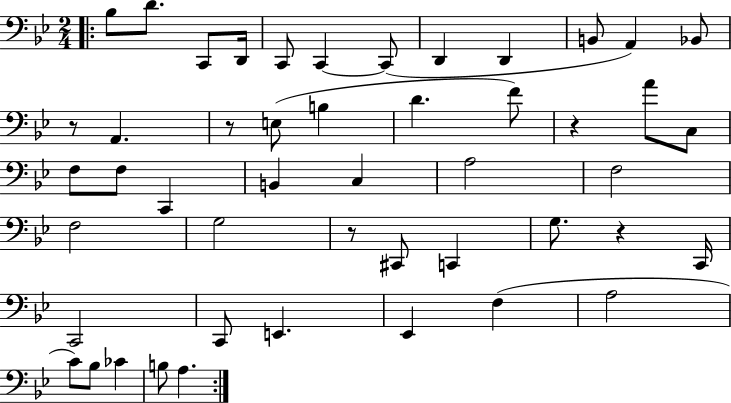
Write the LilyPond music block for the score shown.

{
  \clef bass
  \numericTimeSignature
  \time 2/4
  \key bes \major
  \repeat volta 2 { \bar ".|:" bes8 d'8. c,8 d,16 | c,8 c,4~ c,8( | d,4 d,4 | b,8 a,4) bes,8 | \break r8 a,4. | r8 e8( b4 | d'4. f'8) | r4 a'8 c8 | \break f8 f8 c,4 | b,4 c4 | a2 | f2 | \break f2 | g2 | r8 cis,8 c,4 | g8. r4 c,16 | \break c,2 | c,8 e,4. | ees,4 f4( | a2 | \break c'8) bes8 ces'4 | b8 a4. | }
}